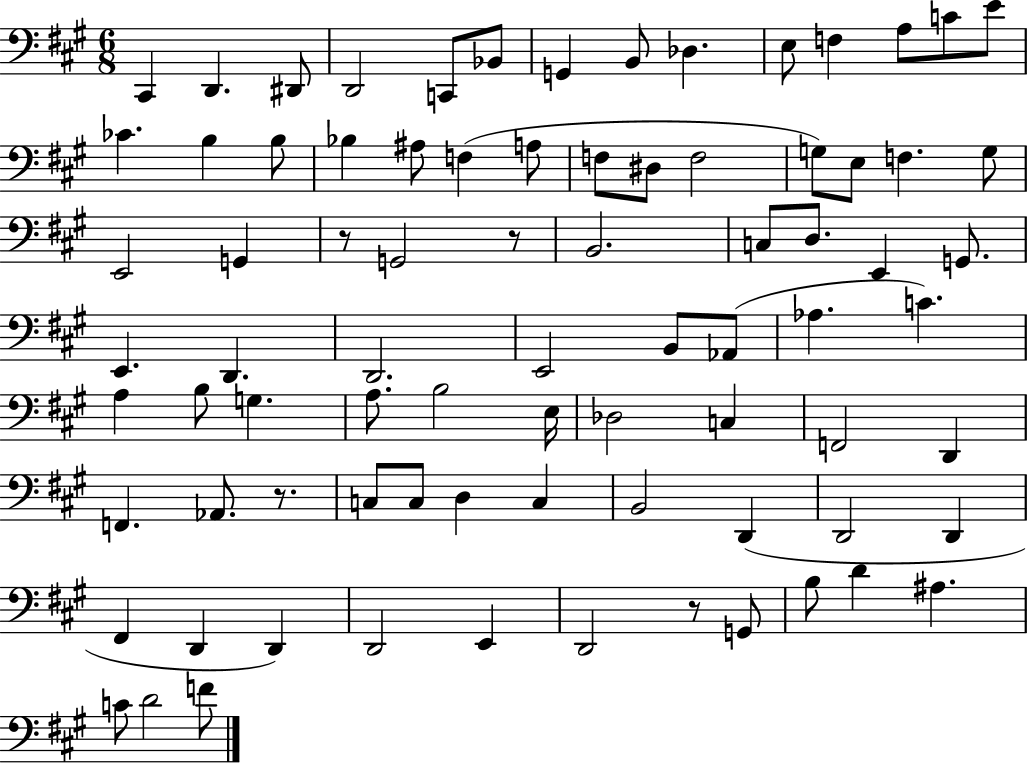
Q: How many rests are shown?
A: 4